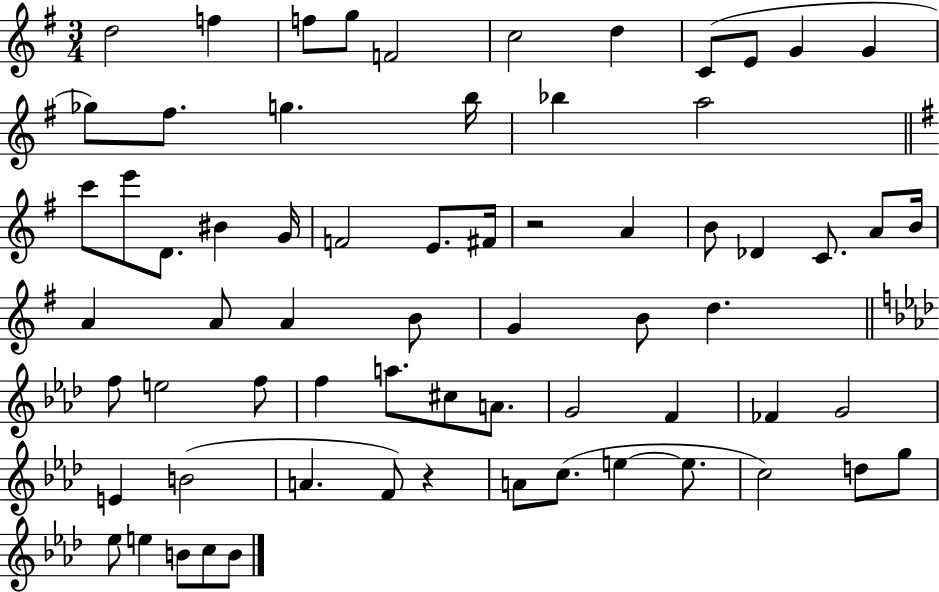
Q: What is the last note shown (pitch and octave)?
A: B4